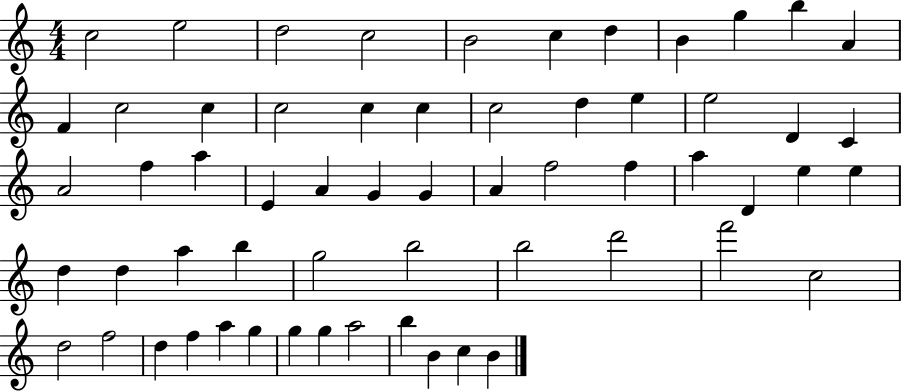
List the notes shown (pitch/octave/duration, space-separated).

C5/h E5/h D5/h C5/h B4/h C5/q D5/q B4/q G5/q B5/q A4/q F4/q C5/h C5/q C5/h C5/q C5/q C5/h D5/q E5/q E5/h D4/q C4/q A4/h F5/q A5/q E4/q A4/q G4/q G4/q A4/q F5/h F5/q A5/q D4/q E5/q E5/q D5/q D5/q A5/q B5/q G5/h B5/h B5/h D6/h F6/h C5/h D5/h F5/h D5/q F5/q A5/q G5/q G5/q G5/q A5/h B5/q B4/q C5/q B4/q